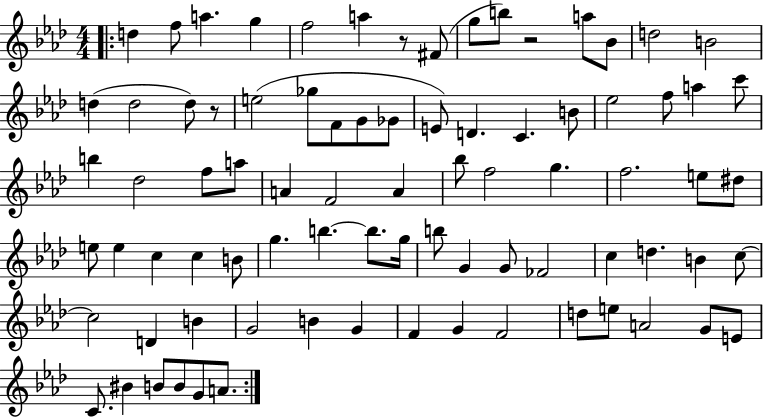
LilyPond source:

{
  \clef treble
  \numericTimeSignature
  \time 4/4
  \key aes \major
  \repeat volta 2 { \bar ".|:" d''4 f''8 a''4. g''4 | f''2 a''4 r8 fis'8( | g''8 b''8) r2 a''8 bes'8 | d''2 b'2 | \break d''4( d''2 d''8) r8 | e''2( ges''8 f'8 g'8 ges'8 | e'8) d'4. c'4. b'8 | ees''2 f''8 a''4 c'''8 | \break b''4 des''2 f''8 a''8 | a'4 f'2 a'4 | bes''8 f''2 g''4. | f''2. e''8 dis''8 | \break e''8 e''4 c''4 c''4 b'8 | g''4. b''4.~ b''8. g''16 | b''8 g'4 g'8 fes'2 | c''4 d''4. b'4 c''8~ | \break c''2 d'4 b'4 | g'2 b'4 g'4 | f'4 g'4 f'2 | d''8 e''8 a'2 g'8 e'8 | \break c'8. bis'4 b'8 b'8 g'8 a'8. | }
}